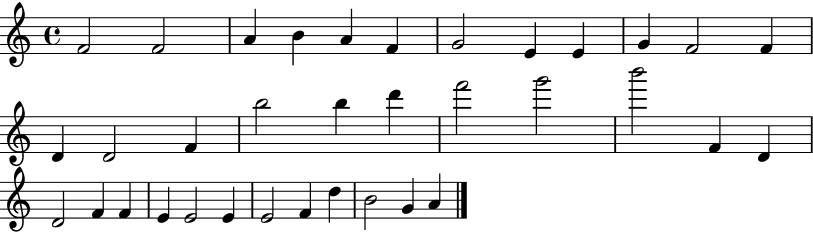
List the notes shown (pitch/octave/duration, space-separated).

F4/h F4/h A4/q B4/q A4/q F4/q G4/h E4/q E4/q G4/q F4/h F4/q D4/q D4/h F4/q B5/h B5/q D6/q F6/h G6/h B6/h F4/q D4/q D4/h F4/q F4/q E4/q E4/h E4/q E4/h F4/q D5/q B4/h G4/q A4/q